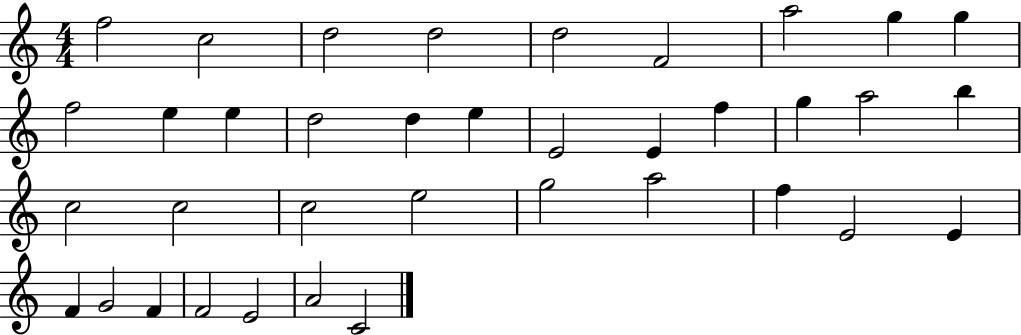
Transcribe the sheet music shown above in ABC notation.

X:1
T:
M:4/4
L:1/8
K:C
f4 c4 | d4 d4 | d4 F4 | a4 g2 g2 |
f4 e2 e2 | d4 d2 e2 | E4 E2 f2 | g2 a4 b2 |
c4 c4 | c4 e4 | g4 a4 | f2 E4 E2 |
F2 G4 F2 | F4 E4 | A4 C4 |]